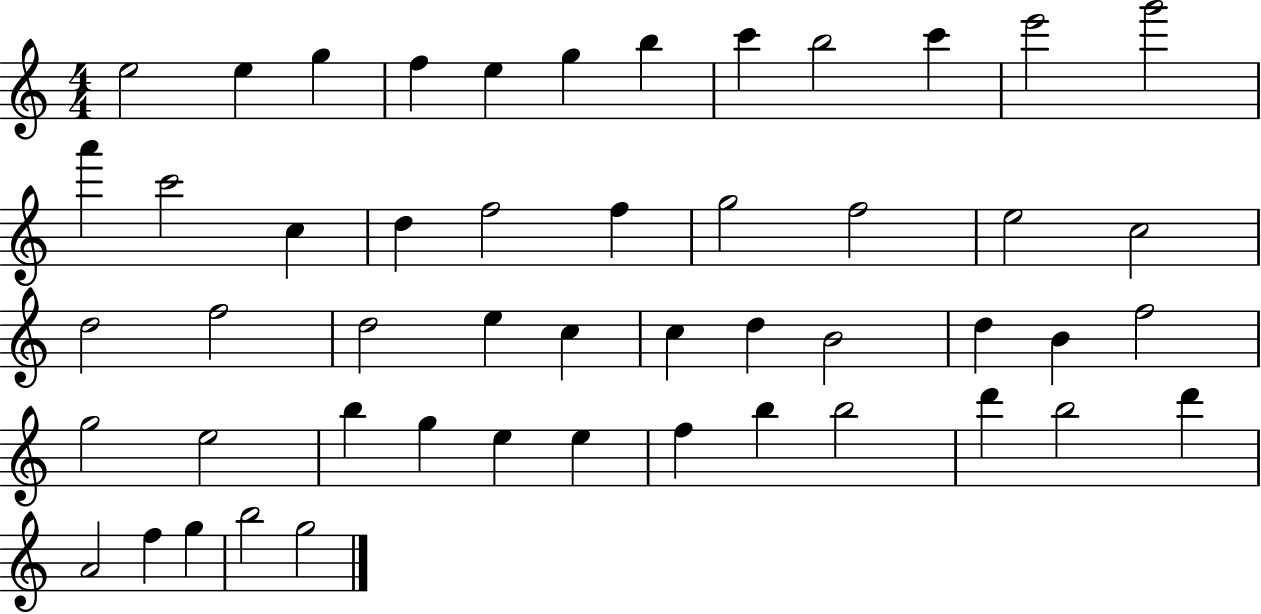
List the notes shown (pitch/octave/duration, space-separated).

E5/h E5/q G5/q F5/q E5/q G5/q B5/q C6/q B5/h C6/q E6/h G6/h A6/q C6/h C5/q D5/q F5/h F5/q G5/h F5/h E5/h C5/h D5/h F5/h D5/h E5/q C5/q C5/q D5/q B4/h D5/q B4/q F5/h G5/h E5/h B5/q G5/q E5/q E5/q F5/q B5/q B5/h D6/q B5/h D6/q A4/h F5/q G5/q B5/h G5/h